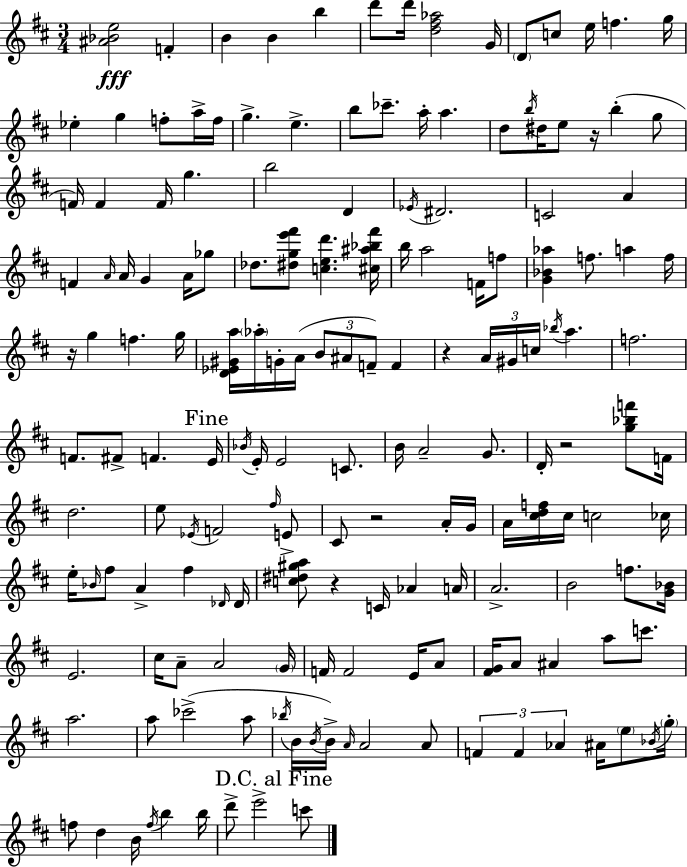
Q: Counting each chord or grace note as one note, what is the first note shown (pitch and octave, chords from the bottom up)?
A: [A#4,Bb4,E5]